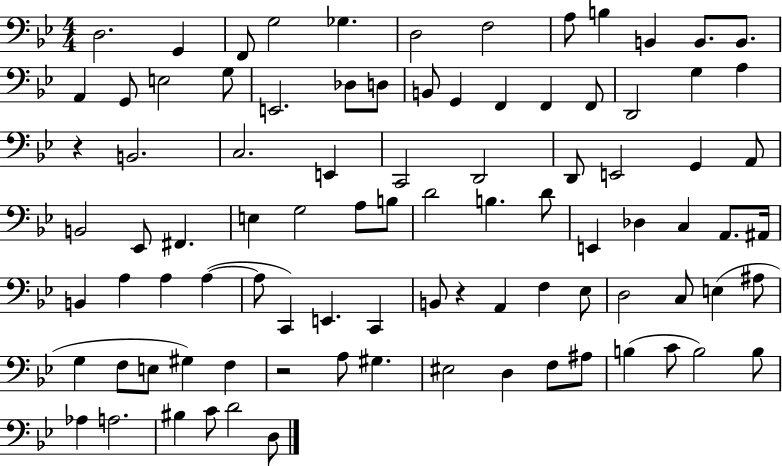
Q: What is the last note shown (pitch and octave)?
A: D3